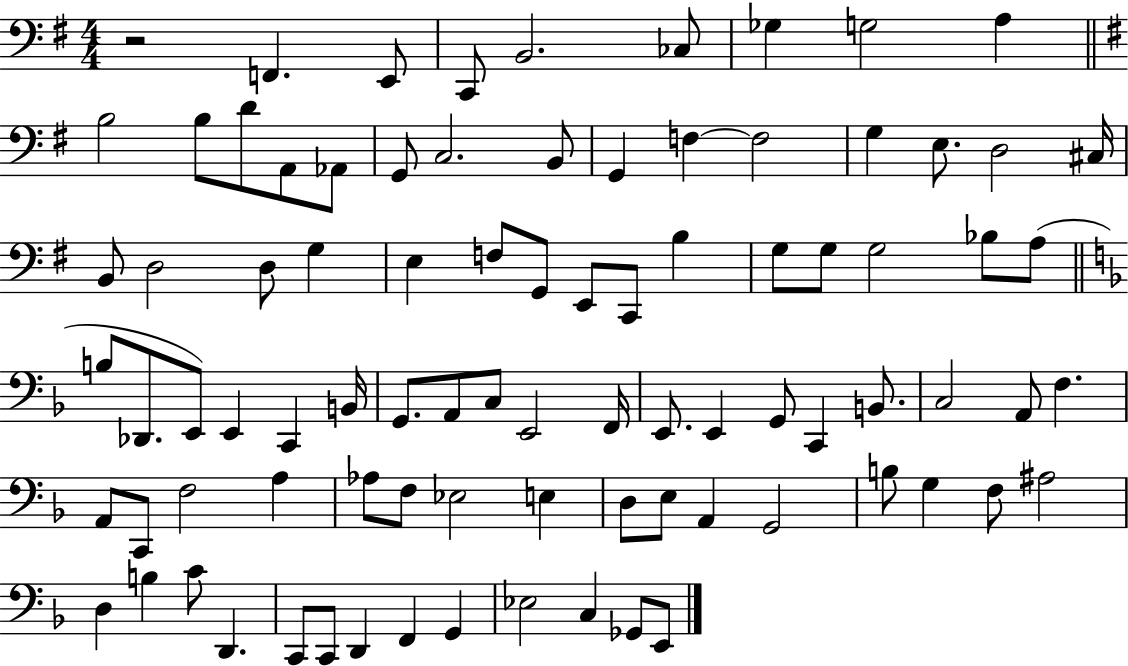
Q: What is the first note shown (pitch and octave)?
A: F2